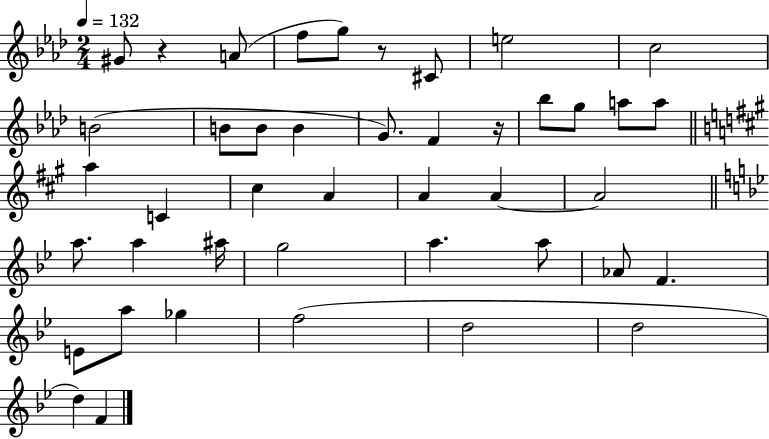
X:1
T:
M:2/4
L:1/8
Q:1/4=132
K:Ab
^G z2 (=A | f g) z ^C | =e4 | c4 |
(=B4 | =B =B =B2 | G3/2) F2 z/2 | b g =a =a ||
K:A
a2 =C2 | c2 A2 | A2 A2- | A4 ||
K:Gm
a3/2 a2 ^a/2 | g4 | a3 a | _A F3 |
=E a _g2 | (f4 | d4 | d4 |
d2) F2 |]